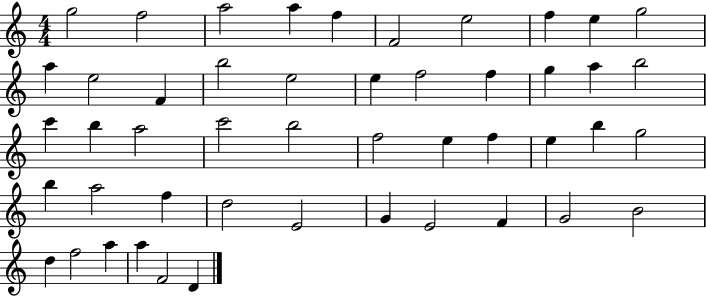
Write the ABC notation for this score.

X:1
T:
M:4/4
L:1/8
K:C
g4 f4 | a4 a2 f2 | F4 e4 | f2 e2 g4 |
a2 e4 F2 | b4 e4 | e2 f4 f2 | g2 a2 b4 |
c'2 b2 a4 | c'4 b4 | f4 e2 f2 | e2 b2 g4 |
b2 a4 f2 | d4 E4 | G2 E4 F2 | G4 B4 |
d2 f4 a2 | a2 F4 D2 |]